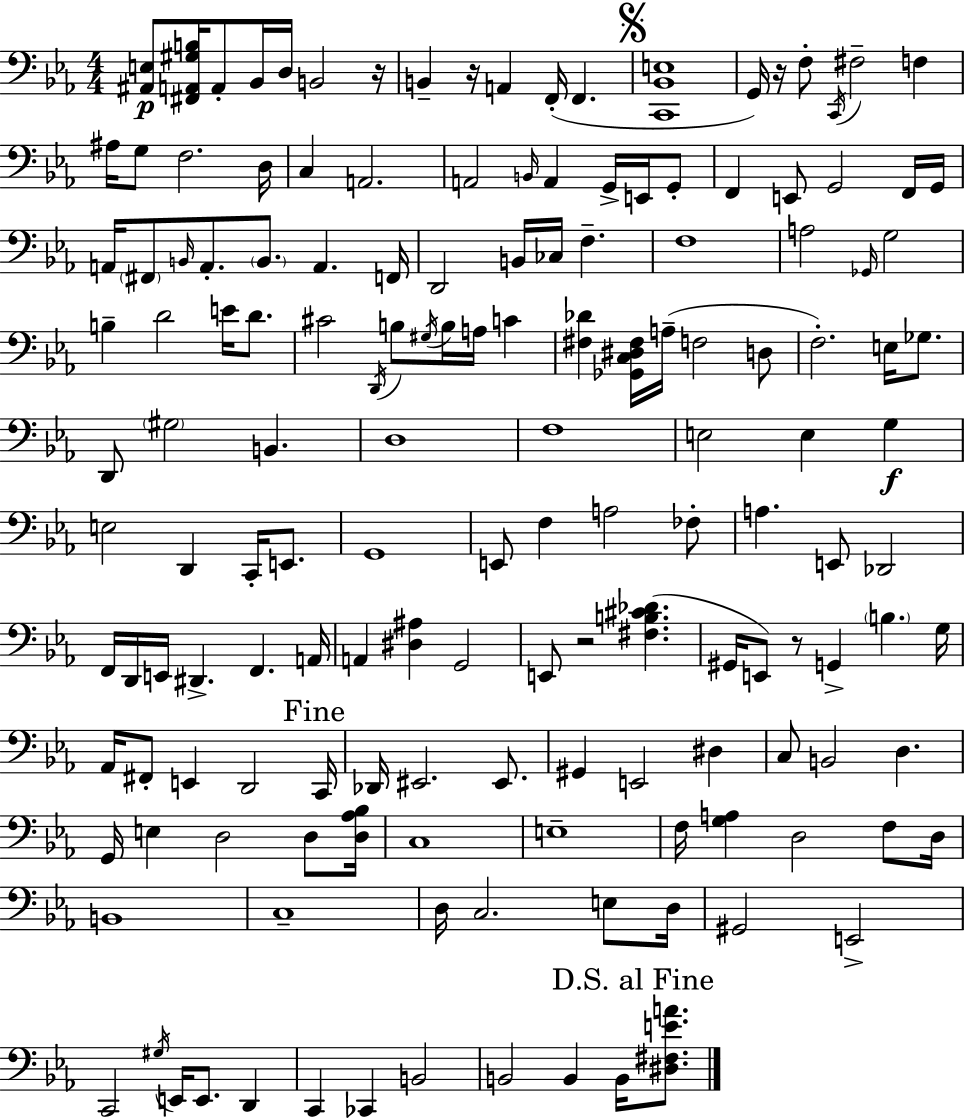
{
  \clef bass
  \numericTimeSignature
  \time 4/4
  \key ees \major
  <ais, e>8\p <fis, a, gis b>16 a,8-. bes,16 d16 b,2 r16 | b,4-- r16 a,4 f,16-.( f,4. | \mark \markup { \musicglyph "scripts.segno" } <c, bes, e>1 | g,16) r16 f8-. \acciaccatura { c,16 } fis2-- f4 | \break ais16 g8 f2. d16 | c4 a,2. | a,2 \grace { b,16 } a,4 g,16-> e,16 g,8-. | f,4 e,8 g,2 f,16 g,16 | \break a,16 \parenthesize fis,8 \grace { b,16 } a,8.-. \parenthesize b,8. a,4. f,16 | d,2 b,16 ces16 f4.-- | f1 | a2 \grace { ges,16 } g2 | \break b4-- d'2 e'16 d'8. | cis'2 \acciaccatura { d,16 } b8 \acciaccatura { gis16 } b16 a16 c'4 | <fis des'>4 <ges, c dis fis>16 a16--( f2 d8 | f2.-.) e16 ges8. | \break d,8 \parenthesize gis2 b,4. | d1 | f1 | e2 e4 g4\f | \break e2 d,4 c,16-. e,8. | g,1 | e,8 f4 a2 fes8-. | a4. e,8 des,2 | \break f,16 d,16 e,16 dis,4.-> f,4. a,16 | a,4 <dis ais>4 g,2 | e,8 r2 <fis b cis' des'>4.( | gis,16 e,8) r8 g,4-> \parenthesize b4. g16 | \break aes,16 fis,8-. e,4 d,2 c,16 | \once \override Score.RehearsalMark.break-visibility = #begin-of-line-invisible \once \override Score.RehearsalMark.self-alignment-X = #RIGHT \mark "Fine" des,16 eis,2. eis,8. | gis,4 e,2 dis4 | c8 b,2 d4. | \break g,16 e4 d2 d8 <d aes bes>16 | c1 | e1-- | f16 <g a>4 d2 f8 d16 | \break b,1 | c1-- | d16 c2. e8 d16 | gis,2 e,2-> | \break c,2 \acciaccatura { gis16 } e,16 e,8. d,4 | c,4 ces,4 b,2 | b,2 b,4 b,16 <dis fis e' a'>8. | \once \override Score.RehearsalMark.break-visibility = #begin-of-line-invisible \once \override Score.RehearsalMark.self-alignment-X = #RIGHT \mark "D.S. al Fine" \bar "|."
}